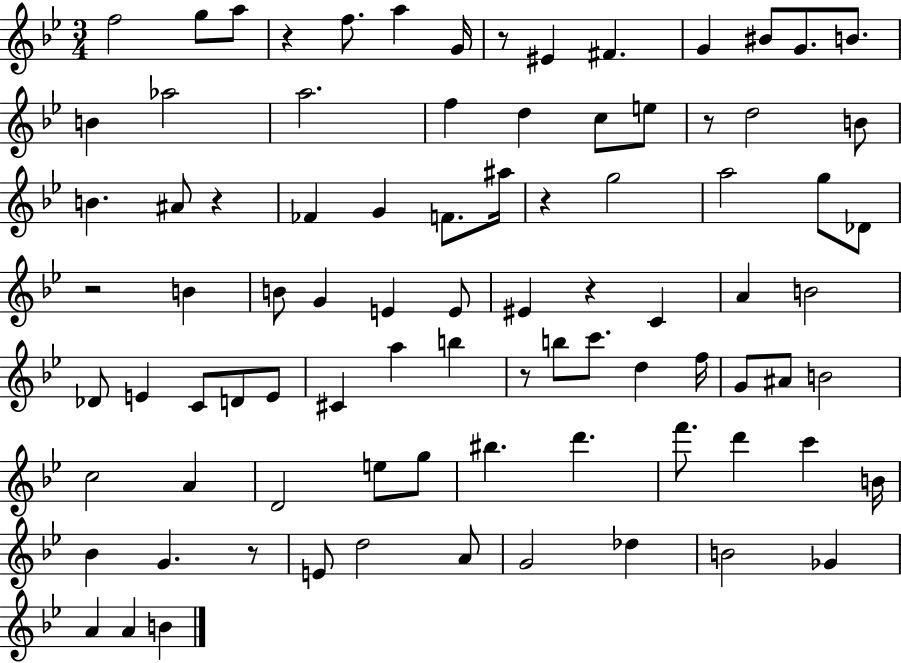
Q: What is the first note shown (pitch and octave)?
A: F5